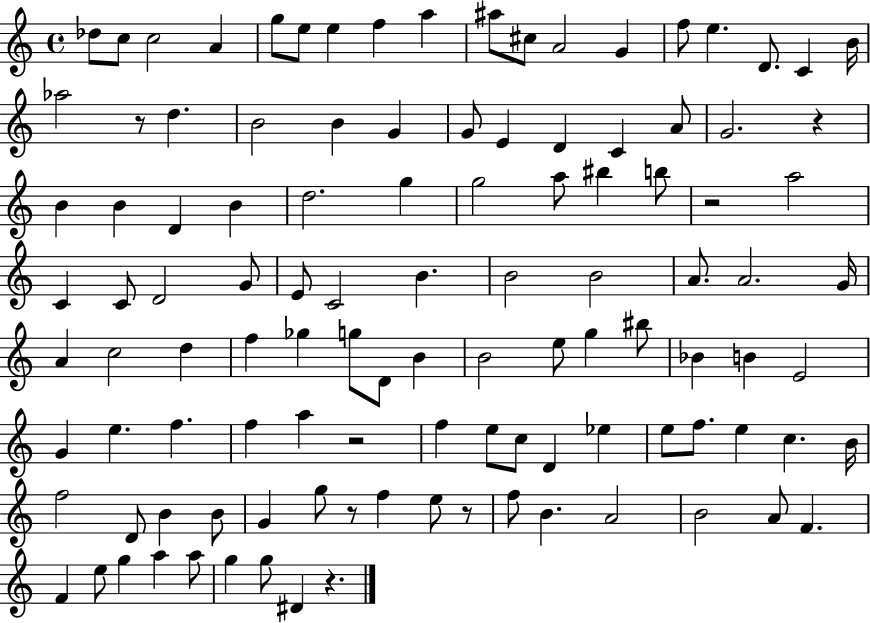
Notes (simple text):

Db5/e C5/e C5/h A4/q G5/e E5/e E5/q F5/q A5/q A#5/e C#5/e A4/h G4/q F5/e E5/q. D4/e. C4/q B4/s Ab5/h R/e D5/q. B4/h B4/q G4/q G4/e E4/q D4/q C4/q A4/e G4/h. R/q B4/q B4/q D4/q B4/q D5/h. G5/q G5/h A5/e B#5/q B5/e R/h A5/h C4/q C4/e D4/h G4/e E4/e C4/h B4/q. B4/h B4/h A4/e. A4/h. G4/s A4/q C5/h D5/q F5/q Gb5/q G5/e D4/e B4/q B4/h E5/e G5/q B#5/e Bb4/q B4/q E4/h G4/q E5/q. F5/q. F5/q A5/q R/h F5/q E5/e C5/e D4/q Eb5/q E5/e F5/e. E5/q C5/q. B4/s F5/h D4/e B4/q B4/e G4/q G5/e R/e F5/q E5/e R/e F5/e B4/q. A4/h B4/h A4/e F4/q. F4/q E5/e G5/q A5/q A5/e G5/q G5/e D#4/q R/q.